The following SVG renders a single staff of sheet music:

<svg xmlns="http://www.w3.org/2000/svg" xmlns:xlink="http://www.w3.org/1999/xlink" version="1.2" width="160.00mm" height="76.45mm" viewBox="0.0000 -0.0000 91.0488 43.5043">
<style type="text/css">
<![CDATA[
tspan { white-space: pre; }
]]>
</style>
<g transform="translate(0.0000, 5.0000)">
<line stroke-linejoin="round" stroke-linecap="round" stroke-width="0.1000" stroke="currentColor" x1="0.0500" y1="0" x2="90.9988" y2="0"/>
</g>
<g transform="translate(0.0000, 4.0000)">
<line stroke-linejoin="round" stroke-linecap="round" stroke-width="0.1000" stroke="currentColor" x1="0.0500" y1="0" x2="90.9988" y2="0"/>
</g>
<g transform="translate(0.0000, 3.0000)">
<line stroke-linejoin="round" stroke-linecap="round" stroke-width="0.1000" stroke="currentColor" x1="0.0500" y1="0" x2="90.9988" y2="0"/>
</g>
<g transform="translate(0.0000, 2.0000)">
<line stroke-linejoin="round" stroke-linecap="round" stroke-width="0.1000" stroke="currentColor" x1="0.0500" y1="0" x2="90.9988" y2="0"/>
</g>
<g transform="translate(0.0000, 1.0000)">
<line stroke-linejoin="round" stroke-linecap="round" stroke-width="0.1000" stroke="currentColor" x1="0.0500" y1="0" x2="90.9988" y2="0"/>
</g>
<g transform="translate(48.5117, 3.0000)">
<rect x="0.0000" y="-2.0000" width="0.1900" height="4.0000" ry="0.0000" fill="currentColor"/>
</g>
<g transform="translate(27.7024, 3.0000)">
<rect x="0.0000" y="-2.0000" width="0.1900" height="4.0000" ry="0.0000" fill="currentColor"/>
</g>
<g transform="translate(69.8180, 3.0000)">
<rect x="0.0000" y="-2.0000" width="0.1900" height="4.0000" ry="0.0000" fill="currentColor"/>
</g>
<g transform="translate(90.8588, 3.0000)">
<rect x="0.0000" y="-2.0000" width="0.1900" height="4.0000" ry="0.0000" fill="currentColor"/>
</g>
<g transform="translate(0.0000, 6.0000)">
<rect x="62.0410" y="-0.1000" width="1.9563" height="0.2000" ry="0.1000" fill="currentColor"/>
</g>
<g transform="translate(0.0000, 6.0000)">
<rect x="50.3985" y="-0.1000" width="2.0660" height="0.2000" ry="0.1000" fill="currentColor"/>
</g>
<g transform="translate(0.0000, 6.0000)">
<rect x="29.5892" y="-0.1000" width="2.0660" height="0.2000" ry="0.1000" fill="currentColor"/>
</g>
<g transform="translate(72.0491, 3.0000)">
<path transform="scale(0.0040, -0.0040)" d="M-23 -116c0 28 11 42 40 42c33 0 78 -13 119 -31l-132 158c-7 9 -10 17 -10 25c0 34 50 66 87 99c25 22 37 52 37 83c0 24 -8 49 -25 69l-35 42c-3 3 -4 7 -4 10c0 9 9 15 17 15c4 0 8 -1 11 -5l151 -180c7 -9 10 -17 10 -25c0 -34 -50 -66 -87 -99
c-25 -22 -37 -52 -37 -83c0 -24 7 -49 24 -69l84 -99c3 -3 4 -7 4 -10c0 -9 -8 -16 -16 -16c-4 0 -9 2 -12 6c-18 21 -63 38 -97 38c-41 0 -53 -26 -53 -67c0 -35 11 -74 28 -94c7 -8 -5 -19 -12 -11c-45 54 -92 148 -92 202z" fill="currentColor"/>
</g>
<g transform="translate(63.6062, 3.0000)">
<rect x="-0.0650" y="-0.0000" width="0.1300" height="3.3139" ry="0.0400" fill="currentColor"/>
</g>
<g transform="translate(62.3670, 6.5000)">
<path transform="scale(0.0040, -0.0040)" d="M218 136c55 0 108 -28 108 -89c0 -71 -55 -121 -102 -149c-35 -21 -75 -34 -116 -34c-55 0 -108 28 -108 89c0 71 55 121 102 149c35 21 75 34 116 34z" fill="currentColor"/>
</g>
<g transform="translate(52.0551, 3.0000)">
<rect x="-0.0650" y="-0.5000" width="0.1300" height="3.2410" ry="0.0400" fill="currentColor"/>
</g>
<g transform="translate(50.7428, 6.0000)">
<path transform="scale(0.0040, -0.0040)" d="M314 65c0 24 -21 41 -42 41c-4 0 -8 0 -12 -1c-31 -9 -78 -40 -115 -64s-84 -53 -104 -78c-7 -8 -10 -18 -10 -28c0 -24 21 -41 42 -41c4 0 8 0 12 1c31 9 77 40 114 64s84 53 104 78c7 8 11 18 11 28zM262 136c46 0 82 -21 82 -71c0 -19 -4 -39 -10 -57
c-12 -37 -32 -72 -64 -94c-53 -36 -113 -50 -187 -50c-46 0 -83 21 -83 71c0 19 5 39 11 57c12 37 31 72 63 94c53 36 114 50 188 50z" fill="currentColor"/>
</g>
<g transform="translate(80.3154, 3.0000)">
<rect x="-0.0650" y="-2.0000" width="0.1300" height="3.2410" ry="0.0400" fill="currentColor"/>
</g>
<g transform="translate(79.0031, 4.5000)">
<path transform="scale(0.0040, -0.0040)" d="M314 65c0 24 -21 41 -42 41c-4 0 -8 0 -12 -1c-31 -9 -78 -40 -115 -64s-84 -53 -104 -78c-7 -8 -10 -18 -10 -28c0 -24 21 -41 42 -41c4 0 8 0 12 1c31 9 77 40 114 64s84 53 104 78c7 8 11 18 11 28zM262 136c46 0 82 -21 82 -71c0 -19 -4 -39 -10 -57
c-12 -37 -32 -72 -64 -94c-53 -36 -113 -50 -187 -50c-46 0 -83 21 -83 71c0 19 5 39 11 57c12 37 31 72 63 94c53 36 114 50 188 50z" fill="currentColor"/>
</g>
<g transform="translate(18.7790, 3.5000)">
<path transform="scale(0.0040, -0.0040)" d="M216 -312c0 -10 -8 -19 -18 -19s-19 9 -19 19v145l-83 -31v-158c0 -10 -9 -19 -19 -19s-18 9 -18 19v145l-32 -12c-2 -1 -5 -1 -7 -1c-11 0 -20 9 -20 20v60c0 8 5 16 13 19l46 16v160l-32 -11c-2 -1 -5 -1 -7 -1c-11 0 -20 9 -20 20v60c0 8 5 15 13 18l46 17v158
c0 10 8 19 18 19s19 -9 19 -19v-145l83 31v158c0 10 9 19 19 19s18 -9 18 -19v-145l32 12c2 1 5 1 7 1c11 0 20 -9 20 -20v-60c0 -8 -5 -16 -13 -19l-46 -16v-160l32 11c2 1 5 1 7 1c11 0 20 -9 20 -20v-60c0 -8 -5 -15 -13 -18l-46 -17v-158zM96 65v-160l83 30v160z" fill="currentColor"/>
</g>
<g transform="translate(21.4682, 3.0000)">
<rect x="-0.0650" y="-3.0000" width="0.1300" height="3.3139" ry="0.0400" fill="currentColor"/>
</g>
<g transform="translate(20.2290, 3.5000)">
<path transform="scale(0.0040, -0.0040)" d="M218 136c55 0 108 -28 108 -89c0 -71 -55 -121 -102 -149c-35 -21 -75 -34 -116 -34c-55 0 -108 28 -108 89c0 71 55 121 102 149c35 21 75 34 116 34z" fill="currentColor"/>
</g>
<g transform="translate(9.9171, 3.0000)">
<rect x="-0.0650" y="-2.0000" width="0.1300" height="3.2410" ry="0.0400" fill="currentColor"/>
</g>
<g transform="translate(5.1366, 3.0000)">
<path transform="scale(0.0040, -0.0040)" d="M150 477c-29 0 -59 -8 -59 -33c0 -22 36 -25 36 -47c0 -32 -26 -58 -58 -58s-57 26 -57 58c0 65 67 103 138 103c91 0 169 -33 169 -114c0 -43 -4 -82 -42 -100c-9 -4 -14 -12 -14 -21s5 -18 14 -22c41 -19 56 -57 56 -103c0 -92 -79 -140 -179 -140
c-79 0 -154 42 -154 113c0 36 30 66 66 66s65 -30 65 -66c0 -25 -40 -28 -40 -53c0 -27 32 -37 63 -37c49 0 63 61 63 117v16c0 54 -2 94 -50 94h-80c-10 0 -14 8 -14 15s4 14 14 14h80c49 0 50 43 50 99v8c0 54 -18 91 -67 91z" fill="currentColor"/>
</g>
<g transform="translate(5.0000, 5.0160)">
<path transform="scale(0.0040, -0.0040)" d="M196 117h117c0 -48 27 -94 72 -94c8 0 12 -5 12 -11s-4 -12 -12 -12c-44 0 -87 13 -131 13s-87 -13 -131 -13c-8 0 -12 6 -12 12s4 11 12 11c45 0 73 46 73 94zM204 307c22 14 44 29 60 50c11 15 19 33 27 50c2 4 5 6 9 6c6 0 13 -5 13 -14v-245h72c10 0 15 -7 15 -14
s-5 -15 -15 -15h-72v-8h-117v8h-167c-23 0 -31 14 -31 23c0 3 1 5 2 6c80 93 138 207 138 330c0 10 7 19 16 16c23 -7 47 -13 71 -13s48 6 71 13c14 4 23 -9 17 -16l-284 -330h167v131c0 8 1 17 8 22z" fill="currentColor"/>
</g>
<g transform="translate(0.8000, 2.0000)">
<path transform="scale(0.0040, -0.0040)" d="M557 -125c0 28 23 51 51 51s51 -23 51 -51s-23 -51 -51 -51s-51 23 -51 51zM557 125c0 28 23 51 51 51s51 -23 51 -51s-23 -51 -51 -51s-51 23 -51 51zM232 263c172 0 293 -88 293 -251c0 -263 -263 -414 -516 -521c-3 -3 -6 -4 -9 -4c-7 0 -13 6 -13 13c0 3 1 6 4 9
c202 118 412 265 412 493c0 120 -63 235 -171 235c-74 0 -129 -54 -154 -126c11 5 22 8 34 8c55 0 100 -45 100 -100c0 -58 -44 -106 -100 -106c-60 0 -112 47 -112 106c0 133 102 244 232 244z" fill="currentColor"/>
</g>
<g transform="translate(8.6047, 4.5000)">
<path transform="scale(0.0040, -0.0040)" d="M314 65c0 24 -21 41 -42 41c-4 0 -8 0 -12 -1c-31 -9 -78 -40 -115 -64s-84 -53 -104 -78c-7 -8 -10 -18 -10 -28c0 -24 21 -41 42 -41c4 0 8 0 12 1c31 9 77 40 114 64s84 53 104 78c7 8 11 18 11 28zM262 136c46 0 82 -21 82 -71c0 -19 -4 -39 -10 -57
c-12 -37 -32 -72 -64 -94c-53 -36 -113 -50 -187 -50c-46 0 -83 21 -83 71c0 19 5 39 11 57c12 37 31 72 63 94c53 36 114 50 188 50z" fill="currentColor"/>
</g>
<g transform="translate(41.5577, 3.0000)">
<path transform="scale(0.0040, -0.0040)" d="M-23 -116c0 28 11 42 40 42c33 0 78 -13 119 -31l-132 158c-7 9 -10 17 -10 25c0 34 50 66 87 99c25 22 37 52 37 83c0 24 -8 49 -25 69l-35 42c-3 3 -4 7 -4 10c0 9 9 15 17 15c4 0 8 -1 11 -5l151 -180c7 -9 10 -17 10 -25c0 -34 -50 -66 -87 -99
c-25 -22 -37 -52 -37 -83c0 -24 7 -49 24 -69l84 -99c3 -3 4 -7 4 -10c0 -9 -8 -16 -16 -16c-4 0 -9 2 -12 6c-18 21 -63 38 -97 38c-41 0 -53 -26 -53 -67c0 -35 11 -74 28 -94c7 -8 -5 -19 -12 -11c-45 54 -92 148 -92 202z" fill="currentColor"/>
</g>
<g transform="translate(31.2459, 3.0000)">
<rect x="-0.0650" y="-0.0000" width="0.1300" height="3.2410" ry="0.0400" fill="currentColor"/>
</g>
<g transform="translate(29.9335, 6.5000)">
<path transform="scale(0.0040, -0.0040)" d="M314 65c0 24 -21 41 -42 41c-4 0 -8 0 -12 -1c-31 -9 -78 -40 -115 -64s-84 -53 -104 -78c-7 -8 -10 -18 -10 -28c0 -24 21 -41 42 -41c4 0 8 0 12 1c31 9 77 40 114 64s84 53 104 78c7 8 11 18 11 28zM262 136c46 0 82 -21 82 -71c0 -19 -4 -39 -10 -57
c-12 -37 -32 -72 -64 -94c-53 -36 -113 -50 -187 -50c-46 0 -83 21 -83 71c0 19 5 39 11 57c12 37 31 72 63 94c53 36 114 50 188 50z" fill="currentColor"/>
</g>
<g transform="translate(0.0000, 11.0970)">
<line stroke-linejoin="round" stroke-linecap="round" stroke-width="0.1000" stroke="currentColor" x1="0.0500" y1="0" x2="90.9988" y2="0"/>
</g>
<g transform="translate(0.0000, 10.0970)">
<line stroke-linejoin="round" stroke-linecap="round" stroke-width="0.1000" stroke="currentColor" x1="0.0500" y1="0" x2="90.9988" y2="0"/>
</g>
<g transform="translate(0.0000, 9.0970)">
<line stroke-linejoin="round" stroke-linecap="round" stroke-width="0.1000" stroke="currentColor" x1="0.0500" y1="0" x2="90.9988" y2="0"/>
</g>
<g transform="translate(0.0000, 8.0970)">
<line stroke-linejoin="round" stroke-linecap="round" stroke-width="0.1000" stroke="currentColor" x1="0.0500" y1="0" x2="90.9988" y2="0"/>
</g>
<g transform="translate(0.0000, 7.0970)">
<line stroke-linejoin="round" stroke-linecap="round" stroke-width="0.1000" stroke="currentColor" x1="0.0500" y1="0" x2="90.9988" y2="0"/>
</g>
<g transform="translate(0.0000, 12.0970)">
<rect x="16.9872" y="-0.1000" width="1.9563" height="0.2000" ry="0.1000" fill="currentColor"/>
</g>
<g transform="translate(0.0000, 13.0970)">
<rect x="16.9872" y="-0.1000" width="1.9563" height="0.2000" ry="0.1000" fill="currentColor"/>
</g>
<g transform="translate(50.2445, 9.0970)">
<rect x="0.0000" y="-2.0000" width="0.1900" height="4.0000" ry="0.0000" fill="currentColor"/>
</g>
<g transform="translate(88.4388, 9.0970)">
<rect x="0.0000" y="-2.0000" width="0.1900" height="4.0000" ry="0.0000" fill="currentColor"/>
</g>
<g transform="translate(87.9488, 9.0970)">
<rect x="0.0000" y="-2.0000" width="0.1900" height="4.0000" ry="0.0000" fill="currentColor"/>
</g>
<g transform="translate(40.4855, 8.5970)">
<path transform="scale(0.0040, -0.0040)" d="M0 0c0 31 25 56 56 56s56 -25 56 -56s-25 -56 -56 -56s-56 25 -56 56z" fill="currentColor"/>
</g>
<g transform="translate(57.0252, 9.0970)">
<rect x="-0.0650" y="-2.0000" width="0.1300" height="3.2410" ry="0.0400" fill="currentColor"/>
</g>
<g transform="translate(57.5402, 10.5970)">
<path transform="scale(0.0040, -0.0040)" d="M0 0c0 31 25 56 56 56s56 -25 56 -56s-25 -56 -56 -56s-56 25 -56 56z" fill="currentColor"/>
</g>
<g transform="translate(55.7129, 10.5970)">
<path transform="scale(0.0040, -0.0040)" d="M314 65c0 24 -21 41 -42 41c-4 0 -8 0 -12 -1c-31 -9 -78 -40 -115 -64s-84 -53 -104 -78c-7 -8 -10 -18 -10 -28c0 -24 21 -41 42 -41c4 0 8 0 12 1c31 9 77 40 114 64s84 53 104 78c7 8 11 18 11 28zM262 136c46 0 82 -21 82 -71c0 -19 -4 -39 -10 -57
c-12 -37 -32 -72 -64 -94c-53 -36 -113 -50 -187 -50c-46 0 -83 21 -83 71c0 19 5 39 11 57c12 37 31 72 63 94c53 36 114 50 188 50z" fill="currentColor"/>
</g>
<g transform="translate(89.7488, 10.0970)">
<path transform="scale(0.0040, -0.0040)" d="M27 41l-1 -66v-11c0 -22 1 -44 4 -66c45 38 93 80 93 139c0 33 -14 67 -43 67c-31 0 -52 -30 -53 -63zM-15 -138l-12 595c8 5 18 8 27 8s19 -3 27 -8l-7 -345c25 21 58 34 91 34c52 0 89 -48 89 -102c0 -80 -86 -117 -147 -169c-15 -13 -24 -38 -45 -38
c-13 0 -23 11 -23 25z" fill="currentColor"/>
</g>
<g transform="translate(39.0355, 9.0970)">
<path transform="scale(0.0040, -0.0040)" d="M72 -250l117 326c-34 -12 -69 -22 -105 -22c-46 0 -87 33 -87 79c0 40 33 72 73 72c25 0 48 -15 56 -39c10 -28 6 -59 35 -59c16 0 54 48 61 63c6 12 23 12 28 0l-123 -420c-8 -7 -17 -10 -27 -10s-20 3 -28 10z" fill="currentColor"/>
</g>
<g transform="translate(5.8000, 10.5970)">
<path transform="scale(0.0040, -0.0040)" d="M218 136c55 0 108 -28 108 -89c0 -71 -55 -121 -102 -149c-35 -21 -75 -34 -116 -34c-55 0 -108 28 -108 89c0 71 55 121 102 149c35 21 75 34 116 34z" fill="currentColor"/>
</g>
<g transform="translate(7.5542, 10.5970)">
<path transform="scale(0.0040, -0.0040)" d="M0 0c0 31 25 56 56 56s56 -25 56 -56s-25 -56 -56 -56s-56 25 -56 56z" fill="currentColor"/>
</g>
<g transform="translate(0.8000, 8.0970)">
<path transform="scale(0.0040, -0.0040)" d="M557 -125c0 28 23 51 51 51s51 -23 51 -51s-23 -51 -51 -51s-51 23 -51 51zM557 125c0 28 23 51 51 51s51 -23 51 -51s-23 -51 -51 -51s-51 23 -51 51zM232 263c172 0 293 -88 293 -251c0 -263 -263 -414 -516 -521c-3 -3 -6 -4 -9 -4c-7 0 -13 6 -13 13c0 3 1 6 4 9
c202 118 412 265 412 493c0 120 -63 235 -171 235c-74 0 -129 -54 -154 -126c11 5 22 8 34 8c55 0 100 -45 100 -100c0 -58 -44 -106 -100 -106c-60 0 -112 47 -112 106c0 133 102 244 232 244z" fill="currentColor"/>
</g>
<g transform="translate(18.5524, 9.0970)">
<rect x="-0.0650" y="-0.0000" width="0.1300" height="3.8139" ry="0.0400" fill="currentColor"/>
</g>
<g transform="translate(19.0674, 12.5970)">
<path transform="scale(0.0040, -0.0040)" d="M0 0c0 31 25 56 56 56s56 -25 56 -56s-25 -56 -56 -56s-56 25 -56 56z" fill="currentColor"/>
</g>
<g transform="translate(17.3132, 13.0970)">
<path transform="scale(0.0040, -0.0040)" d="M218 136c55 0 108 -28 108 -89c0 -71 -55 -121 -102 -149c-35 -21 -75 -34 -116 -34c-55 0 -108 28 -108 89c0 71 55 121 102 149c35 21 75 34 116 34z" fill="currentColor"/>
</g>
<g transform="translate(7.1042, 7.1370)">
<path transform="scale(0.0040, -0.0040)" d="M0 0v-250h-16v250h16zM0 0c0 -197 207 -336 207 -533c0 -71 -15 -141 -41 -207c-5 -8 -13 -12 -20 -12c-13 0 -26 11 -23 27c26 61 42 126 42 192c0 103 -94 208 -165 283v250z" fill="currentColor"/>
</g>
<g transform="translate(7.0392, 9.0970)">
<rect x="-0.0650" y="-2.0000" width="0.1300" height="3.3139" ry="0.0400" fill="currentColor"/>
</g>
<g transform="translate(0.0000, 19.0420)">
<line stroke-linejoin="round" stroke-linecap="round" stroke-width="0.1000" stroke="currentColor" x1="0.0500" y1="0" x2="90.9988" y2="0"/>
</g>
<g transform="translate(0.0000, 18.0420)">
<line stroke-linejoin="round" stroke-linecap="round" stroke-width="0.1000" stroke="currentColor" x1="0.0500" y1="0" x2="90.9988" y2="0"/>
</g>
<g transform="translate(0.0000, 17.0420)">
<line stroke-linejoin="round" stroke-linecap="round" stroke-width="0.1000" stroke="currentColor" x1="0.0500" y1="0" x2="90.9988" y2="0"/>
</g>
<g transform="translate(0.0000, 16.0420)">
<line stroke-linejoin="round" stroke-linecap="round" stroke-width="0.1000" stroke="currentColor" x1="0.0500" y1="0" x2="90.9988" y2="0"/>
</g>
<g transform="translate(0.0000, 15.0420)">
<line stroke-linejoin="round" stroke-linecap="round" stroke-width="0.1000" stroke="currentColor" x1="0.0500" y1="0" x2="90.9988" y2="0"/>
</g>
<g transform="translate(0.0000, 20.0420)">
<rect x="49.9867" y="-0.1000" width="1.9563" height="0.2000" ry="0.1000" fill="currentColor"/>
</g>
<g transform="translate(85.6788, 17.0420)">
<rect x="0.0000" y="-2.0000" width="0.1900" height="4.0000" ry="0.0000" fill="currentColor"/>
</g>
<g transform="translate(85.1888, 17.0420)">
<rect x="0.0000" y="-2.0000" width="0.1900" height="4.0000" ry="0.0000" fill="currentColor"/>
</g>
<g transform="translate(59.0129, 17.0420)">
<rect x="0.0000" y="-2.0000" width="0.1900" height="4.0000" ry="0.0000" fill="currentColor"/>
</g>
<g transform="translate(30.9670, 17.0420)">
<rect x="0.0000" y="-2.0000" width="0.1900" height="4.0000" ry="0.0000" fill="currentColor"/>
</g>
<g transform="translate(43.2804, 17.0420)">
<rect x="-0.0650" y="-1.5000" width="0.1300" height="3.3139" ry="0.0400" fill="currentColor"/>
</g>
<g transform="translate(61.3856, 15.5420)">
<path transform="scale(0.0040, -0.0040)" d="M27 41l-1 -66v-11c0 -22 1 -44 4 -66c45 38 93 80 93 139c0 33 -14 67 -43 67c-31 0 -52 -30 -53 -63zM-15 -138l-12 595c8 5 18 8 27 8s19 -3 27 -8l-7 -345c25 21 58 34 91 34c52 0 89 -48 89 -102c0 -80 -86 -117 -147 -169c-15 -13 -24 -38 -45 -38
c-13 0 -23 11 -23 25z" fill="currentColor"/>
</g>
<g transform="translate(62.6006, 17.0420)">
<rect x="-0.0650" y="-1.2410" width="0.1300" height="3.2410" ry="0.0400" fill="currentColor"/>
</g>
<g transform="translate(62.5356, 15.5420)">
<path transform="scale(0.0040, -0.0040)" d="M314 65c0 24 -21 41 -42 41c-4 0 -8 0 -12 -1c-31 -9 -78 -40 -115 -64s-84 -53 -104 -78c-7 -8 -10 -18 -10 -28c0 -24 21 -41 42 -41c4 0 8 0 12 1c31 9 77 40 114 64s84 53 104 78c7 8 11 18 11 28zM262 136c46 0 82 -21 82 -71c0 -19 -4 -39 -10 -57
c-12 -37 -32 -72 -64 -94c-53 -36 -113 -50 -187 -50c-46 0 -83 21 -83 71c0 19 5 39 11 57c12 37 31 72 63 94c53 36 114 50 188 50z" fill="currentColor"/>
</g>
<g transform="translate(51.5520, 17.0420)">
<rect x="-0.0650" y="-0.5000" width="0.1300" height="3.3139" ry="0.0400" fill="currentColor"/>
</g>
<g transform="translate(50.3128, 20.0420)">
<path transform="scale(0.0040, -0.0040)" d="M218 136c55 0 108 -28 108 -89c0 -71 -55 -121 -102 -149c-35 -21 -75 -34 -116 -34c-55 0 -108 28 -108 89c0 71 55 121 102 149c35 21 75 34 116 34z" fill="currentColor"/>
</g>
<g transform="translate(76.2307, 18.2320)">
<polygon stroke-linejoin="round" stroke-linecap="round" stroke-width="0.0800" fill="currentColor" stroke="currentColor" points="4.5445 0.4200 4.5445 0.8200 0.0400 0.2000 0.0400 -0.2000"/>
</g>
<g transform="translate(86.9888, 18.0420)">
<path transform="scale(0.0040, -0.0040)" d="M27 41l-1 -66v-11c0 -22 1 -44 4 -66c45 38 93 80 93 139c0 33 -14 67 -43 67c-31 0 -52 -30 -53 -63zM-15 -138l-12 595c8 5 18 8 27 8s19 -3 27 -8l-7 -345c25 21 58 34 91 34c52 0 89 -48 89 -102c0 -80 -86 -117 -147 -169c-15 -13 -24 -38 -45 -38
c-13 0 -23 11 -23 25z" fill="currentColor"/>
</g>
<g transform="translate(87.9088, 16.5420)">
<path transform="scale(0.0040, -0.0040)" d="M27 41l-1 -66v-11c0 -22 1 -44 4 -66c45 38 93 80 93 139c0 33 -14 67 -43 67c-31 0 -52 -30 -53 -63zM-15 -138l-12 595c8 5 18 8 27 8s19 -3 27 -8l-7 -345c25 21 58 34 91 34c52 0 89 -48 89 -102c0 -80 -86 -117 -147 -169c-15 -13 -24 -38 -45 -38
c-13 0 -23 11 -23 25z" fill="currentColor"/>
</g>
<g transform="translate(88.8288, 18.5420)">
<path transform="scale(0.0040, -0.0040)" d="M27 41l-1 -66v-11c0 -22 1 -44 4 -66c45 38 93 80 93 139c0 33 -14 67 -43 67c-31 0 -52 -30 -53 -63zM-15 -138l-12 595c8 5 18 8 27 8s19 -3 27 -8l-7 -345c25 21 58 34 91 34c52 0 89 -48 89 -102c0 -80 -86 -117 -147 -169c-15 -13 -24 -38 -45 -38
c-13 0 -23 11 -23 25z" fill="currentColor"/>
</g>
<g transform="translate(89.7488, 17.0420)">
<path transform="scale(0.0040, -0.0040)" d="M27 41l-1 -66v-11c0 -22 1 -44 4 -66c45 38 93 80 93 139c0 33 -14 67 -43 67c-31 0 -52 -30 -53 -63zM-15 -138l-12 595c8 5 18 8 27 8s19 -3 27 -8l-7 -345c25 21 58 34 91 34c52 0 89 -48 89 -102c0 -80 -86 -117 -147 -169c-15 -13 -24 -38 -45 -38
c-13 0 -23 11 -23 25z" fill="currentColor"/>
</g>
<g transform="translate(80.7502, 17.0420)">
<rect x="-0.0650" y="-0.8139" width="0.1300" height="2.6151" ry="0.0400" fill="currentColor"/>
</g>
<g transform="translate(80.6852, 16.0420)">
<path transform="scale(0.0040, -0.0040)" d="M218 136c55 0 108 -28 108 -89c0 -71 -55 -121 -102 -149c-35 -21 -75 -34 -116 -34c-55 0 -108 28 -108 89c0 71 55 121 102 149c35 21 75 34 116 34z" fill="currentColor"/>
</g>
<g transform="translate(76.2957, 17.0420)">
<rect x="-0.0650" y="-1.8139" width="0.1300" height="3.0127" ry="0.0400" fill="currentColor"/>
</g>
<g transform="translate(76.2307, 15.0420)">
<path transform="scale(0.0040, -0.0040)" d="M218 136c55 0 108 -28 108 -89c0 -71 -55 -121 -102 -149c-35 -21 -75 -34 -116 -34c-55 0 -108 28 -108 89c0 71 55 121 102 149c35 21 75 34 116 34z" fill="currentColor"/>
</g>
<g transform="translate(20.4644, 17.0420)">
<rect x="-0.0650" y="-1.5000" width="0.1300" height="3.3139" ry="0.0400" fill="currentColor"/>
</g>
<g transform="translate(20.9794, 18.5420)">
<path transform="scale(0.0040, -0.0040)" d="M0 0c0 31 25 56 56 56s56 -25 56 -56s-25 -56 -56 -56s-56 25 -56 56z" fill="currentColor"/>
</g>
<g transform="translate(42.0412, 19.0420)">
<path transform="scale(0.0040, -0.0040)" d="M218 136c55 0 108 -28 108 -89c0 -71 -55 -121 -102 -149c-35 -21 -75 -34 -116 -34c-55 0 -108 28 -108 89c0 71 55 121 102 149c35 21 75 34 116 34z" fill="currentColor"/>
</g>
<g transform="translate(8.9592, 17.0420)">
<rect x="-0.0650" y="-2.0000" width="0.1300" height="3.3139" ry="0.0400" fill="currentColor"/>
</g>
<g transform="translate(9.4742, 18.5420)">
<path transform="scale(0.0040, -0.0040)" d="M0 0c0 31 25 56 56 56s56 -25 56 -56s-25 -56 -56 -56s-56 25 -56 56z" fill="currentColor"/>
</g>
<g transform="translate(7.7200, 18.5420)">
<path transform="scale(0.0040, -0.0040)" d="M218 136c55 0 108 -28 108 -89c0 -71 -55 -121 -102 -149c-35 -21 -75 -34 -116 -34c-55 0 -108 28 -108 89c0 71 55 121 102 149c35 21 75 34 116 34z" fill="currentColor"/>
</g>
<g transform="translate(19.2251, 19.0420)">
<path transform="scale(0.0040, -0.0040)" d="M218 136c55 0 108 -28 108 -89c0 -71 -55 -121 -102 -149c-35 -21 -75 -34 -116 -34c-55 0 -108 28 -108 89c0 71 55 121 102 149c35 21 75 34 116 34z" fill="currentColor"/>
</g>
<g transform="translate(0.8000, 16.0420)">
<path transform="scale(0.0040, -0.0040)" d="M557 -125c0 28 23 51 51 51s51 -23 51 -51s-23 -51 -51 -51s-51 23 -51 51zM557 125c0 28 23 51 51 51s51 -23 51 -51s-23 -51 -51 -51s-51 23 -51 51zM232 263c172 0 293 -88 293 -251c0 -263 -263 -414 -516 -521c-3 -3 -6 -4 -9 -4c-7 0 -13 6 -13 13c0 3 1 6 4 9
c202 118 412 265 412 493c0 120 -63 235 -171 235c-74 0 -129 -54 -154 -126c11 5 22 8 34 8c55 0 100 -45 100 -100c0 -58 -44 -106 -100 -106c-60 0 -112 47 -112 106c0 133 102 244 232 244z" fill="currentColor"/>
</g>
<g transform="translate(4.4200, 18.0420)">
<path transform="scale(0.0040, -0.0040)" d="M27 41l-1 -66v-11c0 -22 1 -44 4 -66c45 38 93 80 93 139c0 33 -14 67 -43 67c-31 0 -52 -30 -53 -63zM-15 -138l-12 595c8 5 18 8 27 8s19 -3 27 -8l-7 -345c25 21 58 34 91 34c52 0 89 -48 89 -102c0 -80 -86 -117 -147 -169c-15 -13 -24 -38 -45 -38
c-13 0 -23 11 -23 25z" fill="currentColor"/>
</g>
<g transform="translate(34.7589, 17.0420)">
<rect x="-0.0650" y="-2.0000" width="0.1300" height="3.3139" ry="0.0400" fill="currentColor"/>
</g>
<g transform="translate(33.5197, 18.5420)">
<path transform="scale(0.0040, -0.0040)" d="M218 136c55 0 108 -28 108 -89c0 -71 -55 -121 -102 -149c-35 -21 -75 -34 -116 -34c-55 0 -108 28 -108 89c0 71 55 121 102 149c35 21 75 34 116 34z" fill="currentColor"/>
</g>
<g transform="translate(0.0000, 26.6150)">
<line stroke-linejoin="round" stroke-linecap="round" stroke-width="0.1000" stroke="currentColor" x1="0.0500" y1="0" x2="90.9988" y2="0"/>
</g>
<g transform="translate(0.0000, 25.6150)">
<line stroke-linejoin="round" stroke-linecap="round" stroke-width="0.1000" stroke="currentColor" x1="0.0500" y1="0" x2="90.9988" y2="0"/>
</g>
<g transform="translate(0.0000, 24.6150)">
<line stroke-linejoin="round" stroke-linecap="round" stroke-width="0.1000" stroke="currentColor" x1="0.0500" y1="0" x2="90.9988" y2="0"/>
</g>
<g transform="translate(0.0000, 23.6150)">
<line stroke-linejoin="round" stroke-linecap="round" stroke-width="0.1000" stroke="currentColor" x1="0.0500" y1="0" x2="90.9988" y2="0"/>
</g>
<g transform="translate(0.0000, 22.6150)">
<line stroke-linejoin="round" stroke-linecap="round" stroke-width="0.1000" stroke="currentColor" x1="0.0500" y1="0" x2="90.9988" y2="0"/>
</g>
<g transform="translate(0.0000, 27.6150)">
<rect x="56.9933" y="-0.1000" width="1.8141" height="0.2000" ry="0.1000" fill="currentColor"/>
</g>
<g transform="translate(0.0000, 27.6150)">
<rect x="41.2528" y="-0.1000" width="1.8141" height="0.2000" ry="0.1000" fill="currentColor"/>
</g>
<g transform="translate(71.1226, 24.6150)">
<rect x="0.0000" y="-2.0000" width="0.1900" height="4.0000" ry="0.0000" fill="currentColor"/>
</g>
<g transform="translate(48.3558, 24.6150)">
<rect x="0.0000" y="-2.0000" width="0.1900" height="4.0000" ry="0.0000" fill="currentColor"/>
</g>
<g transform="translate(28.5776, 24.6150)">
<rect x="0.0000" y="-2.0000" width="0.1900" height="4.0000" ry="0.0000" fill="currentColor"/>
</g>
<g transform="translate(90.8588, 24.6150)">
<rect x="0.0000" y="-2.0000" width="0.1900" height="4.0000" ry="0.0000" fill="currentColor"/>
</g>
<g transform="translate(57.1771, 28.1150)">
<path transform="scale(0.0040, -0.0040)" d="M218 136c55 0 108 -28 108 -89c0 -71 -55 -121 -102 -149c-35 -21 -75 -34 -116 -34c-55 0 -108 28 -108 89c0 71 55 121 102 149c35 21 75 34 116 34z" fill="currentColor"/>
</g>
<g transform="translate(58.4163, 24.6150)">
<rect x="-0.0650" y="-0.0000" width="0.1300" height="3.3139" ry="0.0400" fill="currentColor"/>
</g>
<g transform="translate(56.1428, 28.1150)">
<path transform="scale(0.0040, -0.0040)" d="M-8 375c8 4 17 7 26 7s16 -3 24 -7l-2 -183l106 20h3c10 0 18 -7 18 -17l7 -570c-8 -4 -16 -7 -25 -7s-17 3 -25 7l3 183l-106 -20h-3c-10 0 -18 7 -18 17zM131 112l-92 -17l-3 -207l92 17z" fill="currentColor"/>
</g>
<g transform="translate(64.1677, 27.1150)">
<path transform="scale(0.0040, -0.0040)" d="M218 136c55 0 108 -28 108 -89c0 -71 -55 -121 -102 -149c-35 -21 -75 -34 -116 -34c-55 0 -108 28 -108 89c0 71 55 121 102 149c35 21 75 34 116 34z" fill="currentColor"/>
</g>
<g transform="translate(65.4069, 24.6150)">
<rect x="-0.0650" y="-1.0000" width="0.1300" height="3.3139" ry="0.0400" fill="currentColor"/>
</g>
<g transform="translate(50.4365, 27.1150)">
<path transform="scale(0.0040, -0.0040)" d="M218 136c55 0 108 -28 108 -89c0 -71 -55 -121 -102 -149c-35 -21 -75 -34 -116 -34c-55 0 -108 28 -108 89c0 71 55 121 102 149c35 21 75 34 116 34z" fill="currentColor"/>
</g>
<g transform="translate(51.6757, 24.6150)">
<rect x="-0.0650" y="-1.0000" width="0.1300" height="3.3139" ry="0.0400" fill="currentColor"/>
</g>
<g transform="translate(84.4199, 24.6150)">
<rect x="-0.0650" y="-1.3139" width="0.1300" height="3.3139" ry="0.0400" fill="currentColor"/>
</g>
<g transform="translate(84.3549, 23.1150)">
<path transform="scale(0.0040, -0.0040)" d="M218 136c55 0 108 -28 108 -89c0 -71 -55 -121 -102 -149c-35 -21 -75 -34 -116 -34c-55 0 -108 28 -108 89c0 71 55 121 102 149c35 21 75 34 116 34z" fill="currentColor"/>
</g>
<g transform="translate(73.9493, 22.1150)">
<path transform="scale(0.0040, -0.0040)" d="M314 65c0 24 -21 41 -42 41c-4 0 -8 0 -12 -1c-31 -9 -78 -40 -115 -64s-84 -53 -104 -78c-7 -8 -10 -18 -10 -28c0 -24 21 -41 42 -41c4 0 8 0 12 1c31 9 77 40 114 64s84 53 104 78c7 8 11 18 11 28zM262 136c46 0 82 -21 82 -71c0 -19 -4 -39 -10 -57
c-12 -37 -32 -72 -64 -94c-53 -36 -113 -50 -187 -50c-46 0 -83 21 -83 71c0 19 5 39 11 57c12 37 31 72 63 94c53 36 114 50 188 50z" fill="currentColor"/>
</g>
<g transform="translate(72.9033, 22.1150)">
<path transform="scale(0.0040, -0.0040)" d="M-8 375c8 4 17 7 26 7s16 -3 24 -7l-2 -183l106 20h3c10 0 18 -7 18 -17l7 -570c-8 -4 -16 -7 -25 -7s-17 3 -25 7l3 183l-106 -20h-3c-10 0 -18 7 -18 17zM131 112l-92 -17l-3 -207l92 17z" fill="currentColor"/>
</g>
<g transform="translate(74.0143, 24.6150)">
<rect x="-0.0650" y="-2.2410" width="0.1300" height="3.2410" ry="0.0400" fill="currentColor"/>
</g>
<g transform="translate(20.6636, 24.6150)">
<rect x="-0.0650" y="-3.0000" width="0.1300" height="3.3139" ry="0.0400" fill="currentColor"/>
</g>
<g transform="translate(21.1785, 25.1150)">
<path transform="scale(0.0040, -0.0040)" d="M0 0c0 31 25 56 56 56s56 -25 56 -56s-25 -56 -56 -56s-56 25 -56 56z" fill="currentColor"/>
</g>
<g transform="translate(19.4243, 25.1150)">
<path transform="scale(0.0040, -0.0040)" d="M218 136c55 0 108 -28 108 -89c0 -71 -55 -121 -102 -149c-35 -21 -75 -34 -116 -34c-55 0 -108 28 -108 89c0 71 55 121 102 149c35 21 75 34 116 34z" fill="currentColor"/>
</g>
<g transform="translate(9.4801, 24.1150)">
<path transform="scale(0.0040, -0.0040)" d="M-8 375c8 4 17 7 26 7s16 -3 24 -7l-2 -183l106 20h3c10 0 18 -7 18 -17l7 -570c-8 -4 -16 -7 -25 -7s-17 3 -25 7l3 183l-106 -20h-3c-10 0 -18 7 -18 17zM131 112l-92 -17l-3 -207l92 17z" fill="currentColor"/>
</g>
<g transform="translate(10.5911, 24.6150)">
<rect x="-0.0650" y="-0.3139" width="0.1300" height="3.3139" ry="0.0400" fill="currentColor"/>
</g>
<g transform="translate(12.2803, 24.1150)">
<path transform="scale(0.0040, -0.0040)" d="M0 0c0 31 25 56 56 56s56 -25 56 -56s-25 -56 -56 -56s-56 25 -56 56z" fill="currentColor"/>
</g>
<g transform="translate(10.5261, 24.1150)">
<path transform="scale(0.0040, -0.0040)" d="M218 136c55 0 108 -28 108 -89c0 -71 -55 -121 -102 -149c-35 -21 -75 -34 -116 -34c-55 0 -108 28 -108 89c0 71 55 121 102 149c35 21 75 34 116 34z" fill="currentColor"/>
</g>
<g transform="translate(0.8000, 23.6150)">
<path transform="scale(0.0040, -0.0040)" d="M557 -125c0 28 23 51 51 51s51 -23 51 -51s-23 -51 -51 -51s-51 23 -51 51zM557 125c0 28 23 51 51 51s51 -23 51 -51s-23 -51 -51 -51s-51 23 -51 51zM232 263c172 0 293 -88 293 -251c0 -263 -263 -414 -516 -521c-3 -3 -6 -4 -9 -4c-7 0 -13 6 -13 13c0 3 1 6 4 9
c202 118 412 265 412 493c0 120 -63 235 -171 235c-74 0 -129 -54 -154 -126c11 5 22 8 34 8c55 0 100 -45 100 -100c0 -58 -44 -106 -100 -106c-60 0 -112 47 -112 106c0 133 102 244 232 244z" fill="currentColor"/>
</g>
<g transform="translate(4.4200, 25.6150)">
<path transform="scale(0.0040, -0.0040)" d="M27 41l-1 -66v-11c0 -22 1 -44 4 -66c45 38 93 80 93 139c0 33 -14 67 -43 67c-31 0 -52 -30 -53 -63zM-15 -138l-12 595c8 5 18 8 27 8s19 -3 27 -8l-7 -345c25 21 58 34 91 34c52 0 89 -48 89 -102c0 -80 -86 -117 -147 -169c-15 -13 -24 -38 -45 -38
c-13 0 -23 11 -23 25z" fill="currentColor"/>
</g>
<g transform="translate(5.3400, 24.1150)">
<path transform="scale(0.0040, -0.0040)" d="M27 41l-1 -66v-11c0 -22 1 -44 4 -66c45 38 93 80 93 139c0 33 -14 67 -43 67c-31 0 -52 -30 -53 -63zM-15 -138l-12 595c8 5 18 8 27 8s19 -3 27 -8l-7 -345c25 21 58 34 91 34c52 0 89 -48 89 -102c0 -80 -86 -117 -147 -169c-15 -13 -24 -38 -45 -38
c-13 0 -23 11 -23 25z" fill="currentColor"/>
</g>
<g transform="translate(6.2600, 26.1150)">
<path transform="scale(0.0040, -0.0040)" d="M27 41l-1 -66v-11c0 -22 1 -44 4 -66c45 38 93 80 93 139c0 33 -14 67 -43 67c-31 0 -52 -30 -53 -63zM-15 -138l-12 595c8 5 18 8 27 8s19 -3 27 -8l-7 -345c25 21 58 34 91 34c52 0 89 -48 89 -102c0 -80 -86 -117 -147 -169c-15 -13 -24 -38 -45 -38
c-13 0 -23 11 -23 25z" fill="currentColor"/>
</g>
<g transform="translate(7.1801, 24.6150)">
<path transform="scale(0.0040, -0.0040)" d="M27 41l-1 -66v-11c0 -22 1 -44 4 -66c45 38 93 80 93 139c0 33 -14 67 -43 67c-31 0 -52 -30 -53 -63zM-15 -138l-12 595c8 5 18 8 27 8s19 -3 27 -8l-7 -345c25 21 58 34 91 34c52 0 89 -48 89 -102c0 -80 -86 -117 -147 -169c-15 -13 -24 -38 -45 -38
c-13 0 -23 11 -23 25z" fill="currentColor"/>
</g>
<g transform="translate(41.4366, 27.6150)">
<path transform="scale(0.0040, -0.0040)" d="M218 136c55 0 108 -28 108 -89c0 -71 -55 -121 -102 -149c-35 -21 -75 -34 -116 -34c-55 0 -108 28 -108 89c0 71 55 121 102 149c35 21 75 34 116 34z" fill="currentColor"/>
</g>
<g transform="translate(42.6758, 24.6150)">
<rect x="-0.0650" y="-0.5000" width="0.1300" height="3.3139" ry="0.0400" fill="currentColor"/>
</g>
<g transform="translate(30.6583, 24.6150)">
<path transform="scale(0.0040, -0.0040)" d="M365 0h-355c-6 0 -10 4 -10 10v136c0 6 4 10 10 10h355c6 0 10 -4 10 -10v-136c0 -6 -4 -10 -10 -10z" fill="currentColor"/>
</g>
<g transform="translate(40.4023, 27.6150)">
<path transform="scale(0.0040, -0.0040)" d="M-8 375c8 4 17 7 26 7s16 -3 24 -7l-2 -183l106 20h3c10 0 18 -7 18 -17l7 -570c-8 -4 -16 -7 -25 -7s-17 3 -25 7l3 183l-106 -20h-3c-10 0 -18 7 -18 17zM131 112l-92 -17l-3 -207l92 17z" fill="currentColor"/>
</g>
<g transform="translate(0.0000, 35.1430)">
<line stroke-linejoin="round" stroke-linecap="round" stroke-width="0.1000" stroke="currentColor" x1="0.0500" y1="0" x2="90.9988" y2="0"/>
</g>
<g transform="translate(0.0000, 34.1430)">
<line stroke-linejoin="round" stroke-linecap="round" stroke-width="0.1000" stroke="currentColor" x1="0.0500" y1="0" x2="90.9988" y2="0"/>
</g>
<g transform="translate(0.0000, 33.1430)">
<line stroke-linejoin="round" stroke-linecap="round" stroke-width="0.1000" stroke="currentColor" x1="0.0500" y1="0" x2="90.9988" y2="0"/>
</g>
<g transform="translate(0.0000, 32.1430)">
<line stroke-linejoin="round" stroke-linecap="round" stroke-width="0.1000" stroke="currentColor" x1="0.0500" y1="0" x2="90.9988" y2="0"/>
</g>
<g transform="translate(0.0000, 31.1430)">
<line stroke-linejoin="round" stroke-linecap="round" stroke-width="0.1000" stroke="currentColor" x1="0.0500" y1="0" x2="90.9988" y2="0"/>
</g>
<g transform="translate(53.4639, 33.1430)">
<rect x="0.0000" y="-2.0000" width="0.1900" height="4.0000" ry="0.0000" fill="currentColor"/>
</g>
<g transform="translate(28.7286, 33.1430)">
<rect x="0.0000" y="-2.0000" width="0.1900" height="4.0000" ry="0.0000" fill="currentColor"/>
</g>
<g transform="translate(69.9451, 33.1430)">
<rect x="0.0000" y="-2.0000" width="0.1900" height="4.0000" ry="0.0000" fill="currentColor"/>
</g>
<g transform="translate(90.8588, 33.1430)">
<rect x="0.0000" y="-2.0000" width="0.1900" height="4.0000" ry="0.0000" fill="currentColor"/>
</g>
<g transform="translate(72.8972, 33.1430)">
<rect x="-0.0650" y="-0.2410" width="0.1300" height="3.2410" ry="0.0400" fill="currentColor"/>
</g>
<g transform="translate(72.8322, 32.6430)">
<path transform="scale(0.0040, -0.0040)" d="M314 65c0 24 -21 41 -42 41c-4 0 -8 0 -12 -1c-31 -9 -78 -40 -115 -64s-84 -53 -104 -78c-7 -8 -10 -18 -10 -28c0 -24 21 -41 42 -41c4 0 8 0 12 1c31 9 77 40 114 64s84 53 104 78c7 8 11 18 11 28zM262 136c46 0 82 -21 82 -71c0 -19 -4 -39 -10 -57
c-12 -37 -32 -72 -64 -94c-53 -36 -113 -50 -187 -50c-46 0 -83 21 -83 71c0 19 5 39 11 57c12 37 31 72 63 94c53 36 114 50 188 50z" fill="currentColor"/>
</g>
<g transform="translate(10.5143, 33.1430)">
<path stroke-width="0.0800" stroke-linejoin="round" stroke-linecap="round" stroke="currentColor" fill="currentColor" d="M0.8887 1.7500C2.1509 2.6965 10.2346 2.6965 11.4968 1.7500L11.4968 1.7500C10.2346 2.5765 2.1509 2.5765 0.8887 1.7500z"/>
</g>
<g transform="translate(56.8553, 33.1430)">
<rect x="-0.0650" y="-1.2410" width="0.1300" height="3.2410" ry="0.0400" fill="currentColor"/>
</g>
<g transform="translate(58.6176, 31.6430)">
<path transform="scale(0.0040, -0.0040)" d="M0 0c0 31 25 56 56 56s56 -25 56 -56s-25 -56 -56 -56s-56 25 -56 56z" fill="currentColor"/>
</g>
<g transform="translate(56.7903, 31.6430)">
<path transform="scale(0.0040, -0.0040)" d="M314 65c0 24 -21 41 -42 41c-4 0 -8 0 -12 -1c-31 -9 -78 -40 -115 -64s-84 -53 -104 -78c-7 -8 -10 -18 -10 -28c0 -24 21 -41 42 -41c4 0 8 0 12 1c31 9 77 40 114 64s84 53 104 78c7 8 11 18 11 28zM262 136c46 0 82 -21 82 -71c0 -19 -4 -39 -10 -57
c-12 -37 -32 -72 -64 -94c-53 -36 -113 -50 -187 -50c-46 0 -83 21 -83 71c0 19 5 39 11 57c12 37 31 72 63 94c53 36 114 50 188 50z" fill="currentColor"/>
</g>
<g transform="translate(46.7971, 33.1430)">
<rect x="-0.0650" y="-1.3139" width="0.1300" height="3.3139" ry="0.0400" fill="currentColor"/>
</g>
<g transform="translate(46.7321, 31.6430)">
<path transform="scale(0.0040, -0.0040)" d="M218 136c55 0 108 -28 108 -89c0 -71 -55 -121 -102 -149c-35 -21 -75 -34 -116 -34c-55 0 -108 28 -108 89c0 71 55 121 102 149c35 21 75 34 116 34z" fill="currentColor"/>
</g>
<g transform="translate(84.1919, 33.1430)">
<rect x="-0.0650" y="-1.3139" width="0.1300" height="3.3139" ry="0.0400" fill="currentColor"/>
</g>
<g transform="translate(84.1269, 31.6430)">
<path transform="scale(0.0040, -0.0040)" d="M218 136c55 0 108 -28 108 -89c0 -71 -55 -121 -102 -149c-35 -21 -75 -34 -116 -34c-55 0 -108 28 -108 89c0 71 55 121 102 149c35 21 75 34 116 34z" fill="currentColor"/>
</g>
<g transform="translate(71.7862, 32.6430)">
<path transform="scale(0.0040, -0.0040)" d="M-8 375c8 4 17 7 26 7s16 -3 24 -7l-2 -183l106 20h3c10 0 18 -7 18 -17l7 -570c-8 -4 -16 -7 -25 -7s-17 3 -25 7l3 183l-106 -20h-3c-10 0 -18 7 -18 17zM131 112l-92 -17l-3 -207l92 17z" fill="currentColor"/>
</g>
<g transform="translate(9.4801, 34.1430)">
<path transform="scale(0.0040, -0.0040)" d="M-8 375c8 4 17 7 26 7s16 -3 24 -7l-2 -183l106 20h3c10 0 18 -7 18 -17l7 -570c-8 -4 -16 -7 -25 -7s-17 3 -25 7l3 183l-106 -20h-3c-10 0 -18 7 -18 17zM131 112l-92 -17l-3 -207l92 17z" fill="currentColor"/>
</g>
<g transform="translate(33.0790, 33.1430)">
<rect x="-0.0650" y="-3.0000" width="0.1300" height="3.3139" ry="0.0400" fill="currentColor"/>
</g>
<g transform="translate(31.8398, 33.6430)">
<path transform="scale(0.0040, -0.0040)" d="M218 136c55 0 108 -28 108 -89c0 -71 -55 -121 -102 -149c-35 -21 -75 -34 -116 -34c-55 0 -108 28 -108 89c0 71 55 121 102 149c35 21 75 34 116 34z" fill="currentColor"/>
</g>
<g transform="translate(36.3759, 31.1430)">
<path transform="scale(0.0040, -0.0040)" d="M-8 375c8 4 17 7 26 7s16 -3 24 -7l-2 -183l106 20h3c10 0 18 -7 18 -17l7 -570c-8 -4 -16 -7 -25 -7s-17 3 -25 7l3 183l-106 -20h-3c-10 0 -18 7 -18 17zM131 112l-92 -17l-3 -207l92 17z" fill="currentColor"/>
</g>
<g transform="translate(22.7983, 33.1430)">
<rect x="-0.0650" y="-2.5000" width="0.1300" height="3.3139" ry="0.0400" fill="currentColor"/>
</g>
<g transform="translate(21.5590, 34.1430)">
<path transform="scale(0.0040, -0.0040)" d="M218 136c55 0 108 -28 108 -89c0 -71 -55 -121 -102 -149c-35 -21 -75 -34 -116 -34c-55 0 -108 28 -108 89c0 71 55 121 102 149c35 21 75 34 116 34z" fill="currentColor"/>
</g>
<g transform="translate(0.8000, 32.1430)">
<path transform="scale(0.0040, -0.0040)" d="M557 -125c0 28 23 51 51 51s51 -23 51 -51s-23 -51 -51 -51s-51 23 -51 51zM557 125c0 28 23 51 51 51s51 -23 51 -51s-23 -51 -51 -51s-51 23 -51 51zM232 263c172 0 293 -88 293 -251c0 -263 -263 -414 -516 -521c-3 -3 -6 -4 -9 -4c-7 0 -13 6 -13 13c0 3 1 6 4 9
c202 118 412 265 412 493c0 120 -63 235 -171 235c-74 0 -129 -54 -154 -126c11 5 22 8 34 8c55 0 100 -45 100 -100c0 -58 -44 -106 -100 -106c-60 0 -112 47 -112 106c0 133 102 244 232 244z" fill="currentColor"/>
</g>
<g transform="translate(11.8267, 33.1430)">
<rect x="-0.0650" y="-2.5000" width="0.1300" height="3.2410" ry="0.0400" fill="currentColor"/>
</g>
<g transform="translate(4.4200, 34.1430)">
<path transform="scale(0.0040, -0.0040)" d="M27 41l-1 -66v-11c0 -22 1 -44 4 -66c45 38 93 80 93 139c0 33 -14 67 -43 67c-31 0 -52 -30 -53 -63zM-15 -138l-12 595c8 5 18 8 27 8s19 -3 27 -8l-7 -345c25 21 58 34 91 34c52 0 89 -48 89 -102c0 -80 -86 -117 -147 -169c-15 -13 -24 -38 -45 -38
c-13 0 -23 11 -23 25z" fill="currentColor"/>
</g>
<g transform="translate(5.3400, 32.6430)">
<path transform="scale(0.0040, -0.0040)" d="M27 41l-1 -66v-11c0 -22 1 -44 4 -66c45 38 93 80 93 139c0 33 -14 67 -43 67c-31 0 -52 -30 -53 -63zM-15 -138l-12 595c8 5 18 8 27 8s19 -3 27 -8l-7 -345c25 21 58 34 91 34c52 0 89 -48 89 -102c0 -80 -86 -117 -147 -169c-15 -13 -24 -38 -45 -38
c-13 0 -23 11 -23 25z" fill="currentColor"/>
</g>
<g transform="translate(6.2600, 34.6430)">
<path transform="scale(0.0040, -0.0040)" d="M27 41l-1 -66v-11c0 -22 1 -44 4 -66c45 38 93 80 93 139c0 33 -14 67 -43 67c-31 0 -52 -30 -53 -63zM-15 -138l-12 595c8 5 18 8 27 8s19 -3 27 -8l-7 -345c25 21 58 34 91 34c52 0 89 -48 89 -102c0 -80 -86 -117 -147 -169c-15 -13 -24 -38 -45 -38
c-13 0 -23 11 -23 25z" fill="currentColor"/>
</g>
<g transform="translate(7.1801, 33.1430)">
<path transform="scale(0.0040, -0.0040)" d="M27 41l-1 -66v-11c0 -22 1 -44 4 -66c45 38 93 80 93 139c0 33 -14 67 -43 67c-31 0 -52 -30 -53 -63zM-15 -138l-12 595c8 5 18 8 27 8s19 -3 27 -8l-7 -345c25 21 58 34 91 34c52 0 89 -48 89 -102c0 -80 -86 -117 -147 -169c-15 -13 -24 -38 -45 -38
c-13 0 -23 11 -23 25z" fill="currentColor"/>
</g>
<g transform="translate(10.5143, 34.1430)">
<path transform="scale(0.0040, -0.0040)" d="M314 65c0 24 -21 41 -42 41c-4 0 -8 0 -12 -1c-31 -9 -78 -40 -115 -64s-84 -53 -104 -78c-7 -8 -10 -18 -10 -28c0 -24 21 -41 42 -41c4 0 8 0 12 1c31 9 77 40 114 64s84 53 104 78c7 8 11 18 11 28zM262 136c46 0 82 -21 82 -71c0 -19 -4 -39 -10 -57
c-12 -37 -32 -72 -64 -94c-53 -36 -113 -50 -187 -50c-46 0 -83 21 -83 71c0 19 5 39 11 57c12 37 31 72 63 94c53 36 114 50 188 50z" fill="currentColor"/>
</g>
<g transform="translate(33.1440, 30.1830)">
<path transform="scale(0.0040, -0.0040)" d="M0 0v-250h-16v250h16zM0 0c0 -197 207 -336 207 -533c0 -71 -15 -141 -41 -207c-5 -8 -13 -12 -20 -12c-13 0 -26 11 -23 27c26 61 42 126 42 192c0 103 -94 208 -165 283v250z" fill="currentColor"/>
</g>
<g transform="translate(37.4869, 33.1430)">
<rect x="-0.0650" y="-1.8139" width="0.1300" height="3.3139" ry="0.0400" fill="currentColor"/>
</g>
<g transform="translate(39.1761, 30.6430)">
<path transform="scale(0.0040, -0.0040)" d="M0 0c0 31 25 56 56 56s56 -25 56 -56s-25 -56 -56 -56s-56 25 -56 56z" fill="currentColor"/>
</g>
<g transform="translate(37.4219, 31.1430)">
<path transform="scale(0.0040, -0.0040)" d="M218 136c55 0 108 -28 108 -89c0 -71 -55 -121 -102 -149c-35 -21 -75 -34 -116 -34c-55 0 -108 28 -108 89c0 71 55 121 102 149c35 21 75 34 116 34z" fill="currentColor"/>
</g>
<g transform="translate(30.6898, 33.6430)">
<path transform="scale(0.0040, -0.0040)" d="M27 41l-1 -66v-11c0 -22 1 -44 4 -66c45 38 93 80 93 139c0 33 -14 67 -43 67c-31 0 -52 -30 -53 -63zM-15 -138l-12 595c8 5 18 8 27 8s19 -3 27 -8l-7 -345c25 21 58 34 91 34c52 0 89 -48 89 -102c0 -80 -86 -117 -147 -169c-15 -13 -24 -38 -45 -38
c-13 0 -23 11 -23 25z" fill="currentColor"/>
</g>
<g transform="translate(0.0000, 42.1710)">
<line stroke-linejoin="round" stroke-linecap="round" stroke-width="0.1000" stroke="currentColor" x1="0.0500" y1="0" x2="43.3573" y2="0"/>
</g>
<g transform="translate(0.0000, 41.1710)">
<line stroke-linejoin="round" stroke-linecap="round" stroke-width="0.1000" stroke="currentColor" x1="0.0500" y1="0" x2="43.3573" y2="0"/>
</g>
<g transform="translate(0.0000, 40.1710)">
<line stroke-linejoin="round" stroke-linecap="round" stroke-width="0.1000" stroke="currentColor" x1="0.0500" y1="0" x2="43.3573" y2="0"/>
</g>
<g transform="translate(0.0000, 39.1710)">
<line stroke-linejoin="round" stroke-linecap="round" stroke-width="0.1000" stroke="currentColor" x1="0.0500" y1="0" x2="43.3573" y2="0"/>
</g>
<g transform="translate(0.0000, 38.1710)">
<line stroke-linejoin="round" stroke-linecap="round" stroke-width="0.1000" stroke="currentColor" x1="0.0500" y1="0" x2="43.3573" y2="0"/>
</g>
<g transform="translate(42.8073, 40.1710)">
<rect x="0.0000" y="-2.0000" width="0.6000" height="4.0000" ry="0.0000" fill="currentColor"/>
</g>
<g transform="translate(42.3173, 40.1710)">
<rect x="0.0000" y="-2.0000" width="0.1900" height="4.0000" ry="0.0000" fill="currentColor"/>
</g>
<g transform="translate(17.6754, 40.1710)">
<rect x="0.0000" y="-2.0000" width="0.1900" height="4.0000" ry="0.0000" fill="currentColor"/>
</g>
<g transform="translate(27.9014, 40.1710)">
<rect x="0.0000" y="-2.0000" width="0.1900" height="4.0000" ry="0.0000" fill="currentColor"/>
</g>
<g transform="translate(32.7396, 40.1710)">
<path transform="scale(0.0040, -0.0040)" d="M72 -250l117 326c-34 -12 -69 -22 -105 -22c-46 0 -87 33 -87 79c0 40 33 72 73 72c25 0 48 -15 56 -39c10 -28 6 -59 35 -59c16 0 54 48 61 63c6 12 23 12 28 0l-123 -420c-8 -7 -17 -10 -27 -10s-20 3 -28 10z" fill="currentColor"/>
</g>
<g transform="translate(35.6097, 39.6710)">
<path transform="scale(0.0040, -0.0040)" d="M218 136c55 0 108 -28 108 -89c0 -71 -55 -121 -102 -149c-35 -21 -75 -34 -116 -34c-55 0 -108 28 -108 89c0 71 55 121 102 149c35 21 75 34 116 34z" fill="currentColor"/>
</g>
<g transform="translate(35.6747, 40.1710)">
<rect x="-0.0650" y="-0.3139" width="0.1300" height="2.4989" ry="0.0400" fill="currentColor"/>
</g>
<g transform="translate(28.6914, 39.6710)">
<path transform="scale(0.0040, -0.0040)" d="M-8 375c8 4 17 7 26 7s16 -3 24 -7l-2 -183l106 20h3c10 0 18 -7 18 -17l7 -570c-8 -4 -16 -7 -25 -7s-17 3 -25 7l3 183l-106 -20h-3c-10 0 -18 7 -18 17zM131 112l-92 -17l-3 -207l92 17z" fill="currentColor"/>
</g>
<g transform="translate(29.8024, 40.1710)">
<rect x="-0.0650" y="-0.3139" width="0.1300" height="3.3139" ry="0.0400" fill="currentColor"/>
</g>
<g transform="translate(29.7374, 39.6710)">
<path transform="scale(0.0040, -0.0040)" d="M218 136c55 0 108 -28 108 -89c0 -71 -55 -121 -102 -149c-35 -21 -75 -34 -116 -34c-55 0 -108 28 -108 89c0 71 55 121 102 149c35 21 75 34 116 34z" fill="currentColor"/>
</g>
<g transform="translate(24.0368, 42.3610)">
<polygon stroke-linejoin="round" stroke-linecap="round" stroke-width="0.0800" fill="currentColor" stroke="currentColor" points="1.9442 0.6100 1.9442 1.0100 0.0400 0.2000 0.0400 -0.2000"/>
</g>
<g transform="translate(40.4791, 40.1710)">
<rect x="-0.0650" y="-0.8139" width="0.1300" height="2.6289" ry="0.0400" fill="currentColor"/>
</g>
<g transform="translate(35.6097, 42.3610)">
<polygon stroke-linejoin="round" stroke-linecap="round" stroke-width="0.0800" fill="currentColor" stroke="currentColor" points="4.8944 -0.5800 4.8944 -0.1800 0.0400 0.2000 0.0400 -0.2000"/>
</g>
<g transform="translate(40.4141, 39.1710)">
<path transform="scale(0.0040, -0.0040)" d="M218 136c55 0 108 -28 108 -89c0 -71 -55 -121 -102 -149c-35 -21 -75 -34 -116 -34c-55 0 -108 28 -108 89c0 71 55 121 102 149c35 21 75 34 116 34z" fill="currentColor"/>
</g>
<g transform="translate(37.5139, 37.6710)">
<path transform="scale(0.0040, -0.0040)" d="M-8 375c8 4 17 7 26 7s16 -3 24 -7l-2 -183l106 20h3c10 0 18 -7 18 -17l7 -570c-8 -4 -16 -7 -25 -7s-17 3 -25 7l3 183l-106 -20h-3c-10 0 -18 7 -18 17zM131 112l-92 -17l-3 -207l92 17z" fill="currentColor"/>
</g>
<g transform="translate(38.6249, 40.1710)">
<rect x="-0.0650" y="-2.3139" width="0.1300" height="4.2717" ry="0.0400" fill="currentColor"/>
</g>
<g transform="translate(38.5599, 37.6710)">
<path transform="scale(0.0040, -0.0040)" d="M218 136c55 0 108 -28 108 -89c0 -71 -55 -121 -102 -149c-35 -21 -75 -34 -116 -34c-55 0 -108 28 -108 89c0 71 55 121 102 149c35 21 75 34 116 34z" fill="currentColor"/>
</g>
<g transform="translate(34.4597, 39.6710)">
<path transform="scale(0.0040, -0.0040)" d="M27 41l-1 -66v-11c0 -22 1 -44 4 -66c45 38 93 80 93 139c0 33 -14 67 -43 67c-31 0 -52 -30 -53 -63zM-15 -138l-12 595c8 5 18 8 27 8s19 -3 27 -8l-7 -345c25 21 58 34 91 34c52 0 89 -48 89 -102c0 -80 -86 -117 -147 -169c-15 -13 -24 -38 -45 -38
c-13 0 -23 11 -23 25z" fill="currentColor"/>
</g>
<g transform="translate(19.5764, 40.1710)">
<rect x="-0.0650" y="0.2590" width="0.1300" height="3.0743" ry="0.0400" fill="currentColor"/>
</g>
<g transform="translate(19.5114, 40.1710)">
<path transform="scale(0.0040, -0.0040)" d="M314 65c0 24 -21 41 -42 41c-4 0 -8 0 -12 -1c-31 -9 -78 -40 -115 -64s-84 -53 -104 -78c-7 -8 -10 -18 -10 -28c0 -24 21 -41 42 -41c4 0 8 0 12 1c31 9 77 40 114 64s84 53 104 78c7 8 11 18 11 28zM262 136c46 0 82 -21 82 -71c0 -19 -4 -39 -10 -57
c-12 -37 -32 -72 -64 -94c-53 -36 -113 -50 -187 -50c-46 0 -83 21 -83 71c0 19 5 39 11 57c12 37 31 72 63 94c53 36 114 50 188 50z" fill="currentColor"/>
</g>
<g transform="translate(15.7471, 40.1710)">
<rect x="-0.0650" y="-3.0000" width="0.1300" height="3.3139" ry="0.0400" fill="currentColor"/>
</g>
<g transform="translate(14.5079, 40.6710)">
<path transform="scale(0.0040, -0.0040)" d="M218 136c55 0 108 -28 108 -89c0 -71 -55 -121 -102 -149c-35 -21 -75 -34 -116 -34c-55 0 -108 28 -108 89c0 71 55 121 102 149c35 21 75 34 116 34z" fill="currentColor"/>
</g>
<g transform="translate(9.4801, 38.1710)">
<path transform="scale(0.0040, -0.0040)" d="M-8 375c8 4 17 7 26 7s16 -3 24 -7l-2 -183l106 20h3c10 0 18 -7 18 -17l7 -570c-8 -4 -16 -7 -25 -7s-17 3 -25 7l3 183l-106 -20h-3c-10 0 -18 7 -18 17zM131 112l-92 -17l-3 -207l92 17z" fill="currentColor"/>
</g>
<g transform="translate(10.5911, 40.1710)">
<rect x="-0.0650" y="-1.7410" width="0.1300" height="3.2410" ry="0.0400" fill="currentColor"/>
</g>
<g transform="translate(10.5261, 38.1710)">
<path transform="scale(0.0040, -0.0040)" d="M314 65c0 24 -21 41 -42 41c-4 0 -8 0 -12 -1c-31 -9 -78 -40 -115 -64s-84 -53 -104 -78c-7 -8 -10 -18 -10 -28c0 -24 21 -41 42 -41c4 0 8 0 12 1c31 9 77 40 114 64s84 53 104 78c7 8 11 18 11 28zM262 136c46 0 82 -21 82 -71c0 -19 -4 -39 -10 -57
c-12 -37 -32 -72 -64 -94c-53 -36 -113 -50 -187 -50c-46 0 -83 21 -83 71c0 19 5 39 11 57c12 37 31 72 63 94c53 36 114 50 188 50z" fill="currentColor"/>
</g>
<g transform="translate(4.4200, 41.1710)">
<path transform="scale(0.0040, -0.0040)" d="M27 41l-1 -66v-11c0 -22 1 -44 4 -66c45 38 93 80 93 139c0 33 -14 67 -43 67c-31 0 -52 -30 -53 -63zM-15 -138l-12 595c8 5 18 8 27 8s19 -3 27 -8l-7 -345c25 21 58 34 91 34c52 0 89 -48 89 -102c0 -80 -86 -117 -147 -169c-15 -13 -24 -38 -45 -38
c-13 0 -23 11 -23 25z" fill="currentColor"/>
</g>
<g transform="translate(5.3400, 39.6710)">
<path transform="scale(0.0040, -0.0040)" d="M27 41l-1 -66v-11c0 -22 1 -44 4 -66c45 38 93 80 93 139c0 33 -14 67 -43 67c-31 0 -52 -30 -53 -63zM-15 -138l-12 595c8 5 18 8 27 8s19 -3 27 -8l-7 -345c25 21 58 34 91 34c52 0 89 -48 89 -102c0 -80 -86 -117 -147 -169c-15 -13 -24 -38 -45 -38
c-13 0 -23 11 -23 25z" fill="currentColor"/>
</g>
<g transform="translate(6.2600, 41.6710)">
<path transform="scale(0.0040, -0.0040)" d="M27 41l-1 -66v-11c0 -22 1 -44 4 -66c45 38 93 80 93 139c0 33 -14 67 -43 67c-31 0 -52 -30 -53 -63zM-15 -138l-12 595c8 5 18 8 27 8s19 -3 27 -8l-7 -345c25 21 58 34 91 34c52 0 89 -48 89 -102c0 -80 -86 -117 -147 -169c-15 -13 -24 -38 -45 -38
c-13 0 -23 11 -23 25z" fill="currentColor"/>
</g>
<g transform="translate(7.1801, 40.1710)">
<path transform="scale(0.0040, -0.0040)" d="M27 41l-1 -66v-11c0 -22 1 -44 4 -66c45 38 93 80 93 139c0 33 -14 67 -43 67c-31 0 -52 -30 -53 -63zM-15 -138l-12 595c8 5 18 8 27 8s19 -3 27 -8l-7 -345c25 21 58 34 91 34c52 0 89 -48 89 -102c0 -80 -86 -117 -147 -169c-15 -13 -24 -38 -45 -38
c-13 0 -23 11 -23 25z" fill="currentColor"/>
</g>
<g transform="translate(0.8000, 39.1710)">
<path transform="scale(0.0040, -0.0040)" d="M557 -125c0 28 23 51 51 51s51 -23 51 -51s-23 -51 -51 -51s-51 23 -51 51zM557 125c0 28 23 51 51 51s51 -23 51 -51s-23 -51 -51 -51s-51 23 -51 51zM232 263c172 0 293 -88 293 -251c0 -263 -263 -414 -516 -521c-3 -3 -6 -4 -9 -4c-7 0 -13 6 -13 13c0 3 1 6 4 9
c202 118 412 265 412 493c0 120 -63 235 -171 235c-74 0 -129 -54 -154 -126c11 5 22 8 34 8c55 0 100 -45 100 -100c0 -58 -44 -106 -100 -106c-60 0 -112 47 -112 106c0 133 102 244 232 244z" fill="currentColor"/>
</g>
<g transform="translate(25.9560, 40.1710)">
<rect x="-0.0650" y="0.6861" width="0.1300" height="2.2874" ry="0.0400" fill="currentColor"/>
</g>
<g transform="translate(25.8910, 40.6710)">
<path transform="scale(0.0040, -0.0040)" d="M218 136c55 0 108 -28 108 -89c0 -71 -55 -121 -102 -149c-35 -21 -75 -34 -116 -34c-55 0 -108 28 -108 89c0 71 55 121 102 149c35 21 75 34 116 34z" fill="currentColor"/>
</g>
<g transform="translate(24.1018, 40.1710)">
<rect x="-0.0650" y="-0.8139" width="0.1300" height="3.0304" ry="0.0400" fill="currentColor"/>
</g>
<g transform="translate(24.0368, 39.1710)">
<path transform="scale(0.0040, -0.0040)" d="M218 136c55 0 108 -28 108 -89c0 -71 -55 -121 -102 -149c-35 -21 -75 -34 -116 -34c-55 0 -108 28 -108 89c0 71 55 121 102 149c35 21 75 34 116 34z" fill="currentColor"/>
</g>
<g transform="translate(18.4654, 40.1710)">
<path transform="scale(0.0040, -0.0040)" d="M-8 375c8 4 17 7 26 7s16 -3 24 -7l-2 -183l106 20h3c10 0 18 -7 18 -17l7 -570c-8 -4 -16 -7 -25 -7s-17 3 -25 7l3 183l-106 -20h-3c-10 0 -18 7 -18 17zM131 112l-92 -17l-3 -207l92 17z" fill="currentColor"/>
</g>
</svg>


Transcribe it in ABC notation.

X:1
T:
M:3/4
L:1/8
K:C clef=bass
A,,4 ^C,2 | D,,4 z2 | E,,4 D,,2 | z2 A,,4 |
A,,3/2 C,,3 z3/2 | A,,6 ||
K:F clef=bass
A,,3 G,,3 | A,,2 G,,2 E,,2 | _G,4 A, F, ||
K:Fm clef=bass
=E,3 C,3 | z4 =E,,2 | F,,2 =D,,2 F,,2 | =B,4 G,2 |
=B,,4- =B,,2 | _C, =A,3 G,2 | G,6 | =E,4 G,2 |
=A,4 C,2 | =D,4 F, C, | =E,2 z _E, =B, F, |]